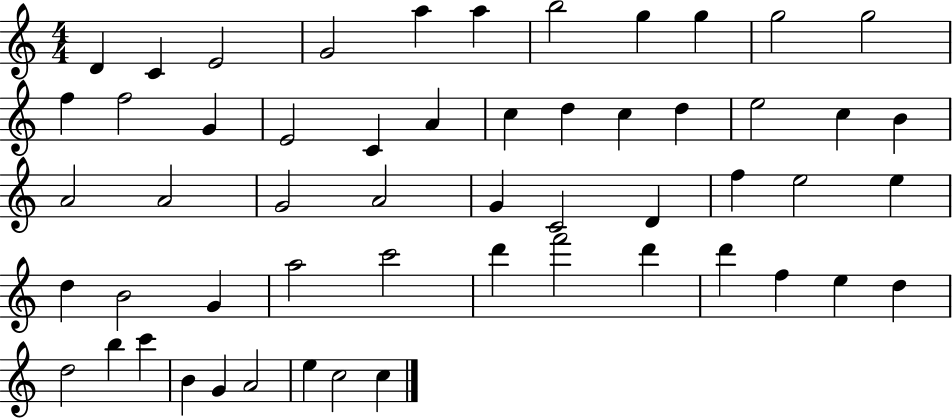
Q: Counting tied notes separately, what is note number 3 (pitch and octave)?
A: E4